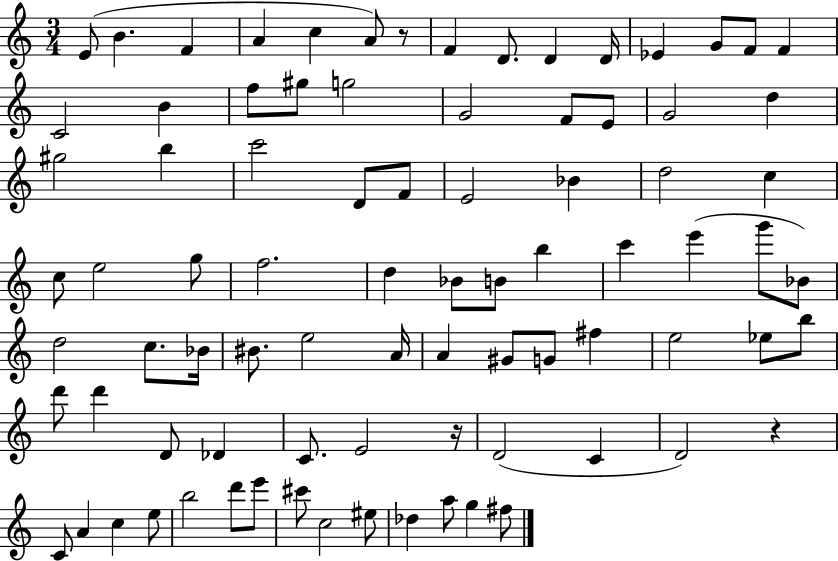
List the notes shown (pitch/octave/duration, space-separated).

E4/e B4/q. F4/q A4/q C5/q A4/e R/e F4/q D4/e. D4/q D4/s Eb4/q G4/e F4/e F4/q C4/h B4/q F5/e G#5/e G5/h G4/h F4/e E4/e G4/h D5/q G#5/h B5/q C6/h D4/e F4/e E4/h Bb4/q D5/h C5/q C5/e E5/h G5/e F5/h. D5/q Bb4/e B4/e B5/q C6/q E6/q G6/e Bb4/e D5/h C5/e. Bb4/s B#4/e. E5/h A4/s A4/q G#4/e G4/e F#5/q E5/h Eb5/e B5/e D6/e D6/q D4/e Db4/q C4/e. E4/h R/s D4/h C4/q D4/h R/q C4/e A4/q C5/q E5/e B5/h D6/e E6/e C#6/e C5/h E#5/e Db5/q A5/e G5/q F#5/e